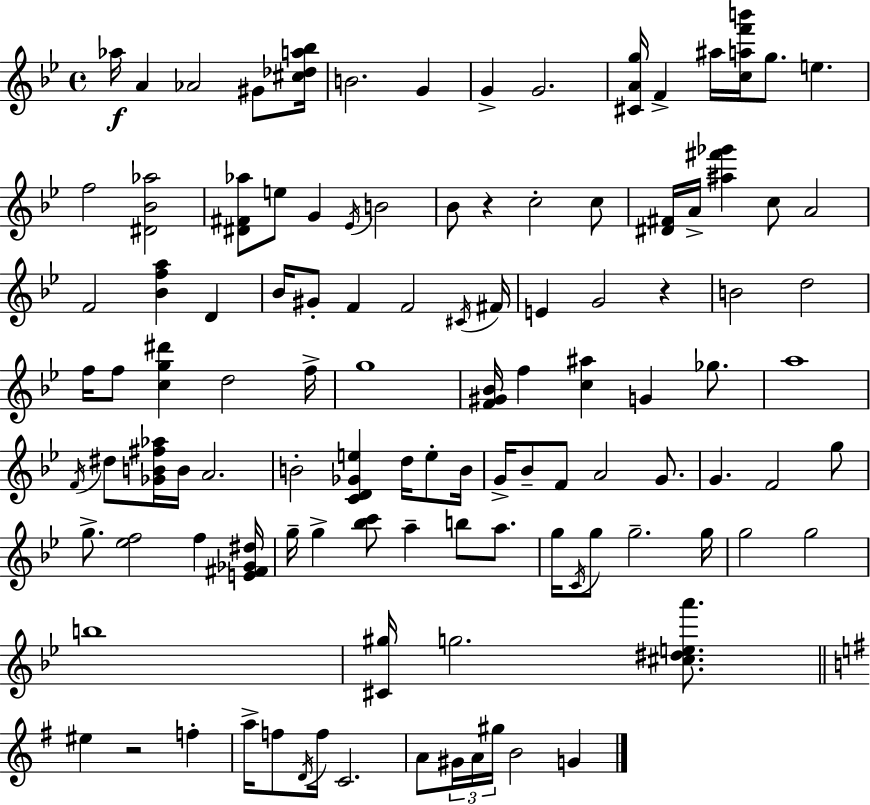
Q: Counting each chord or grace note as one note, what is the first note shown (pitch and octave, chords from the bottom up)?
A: Ab5